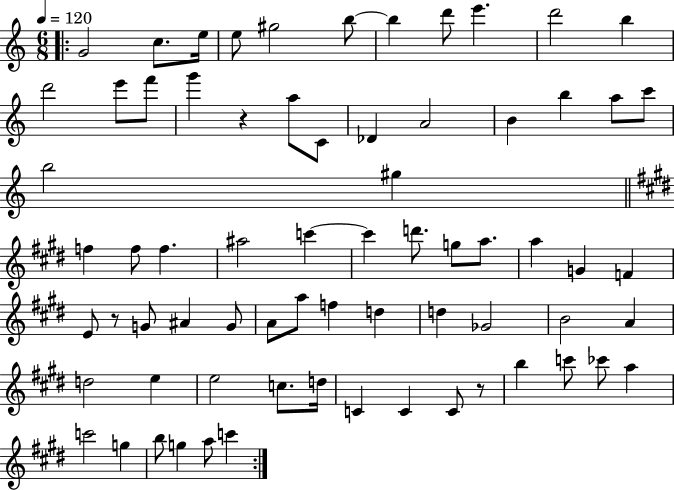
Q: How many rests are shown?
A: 3